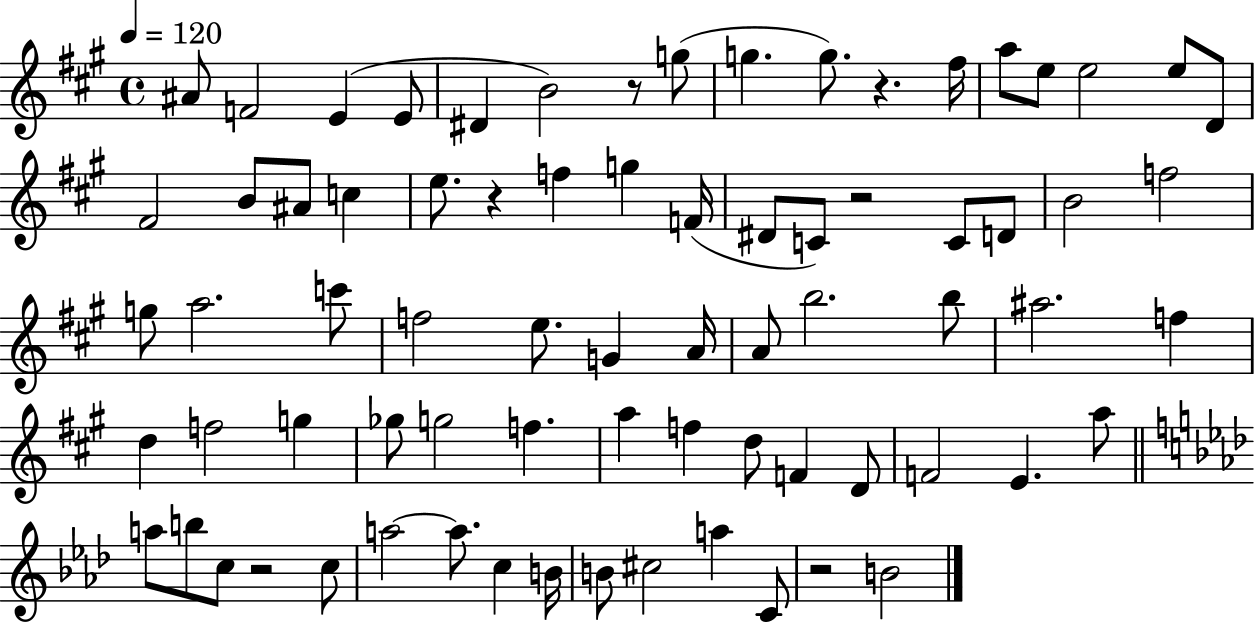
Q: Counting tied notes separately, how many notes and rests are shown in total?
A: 74